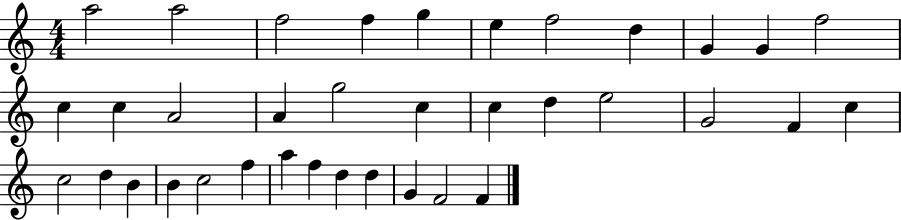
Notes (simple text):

A5/h A5/h F5/h F5/q G5/q E5/q F5/h D5/q G4/q G4/q F5/h C5/q C5/q A4/h A4/q G5/h C5/q C5/q D5/q E5/h G4/h F4/q C5/q C5/h D5/q B4/q B4/q C5/h F5/q A5/q F5/q D5/q D5/q G4/q F4/h F4/q